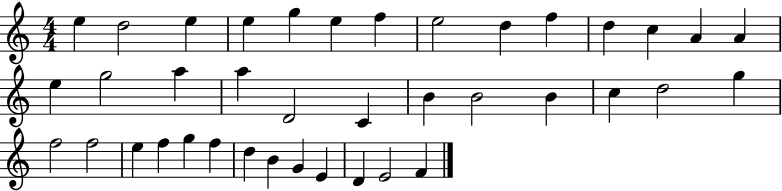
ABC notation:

X:1
T:
M:4/4
L:1/8
K:C
e2 d4 e2 | e2 g2 e2 f2 | e4 d2 f2 | d2 c2 A2 A2 |
e2 g4 a2 | a2 D4 C2 | B2 B4 B2 | c2 d4 g2 |
f4 f4 | e2 f2 g2 f2 | d2 B2 G2 E2 | D2 E4 F2 |]